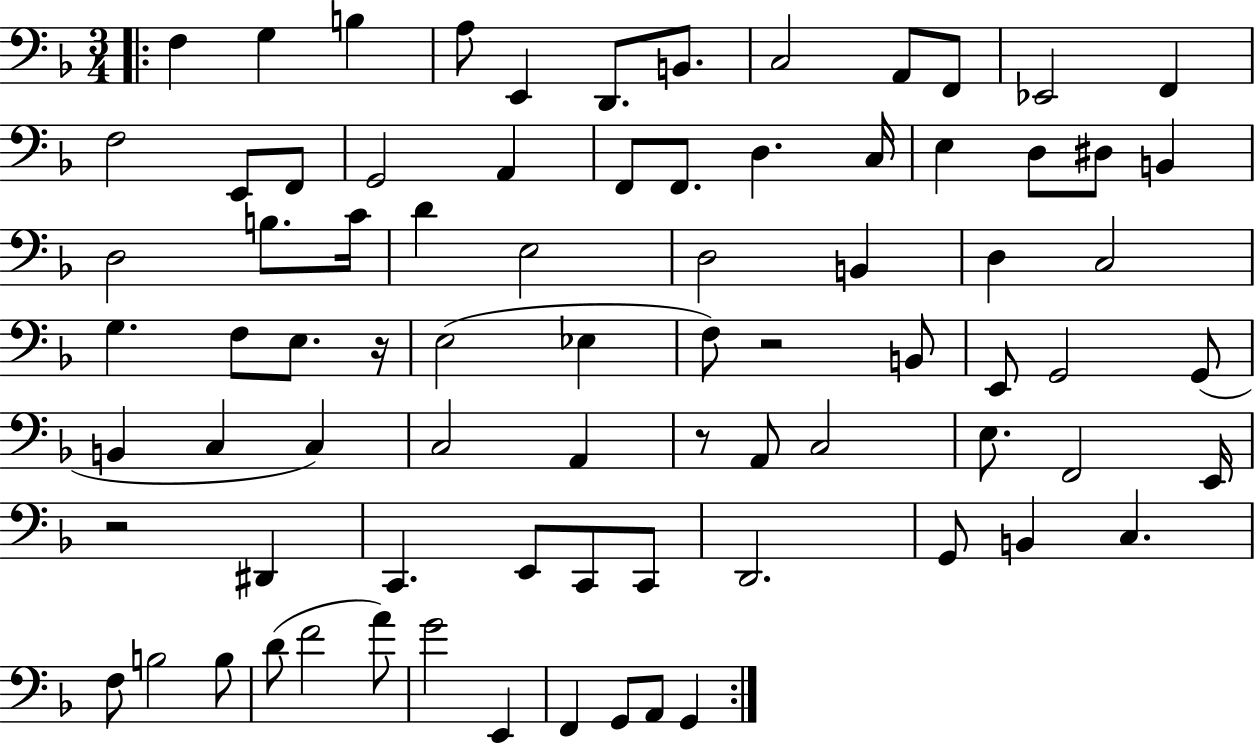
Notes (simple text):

F3/q G3/q B3/q A3/e E2/q D2/e. B2/e. C3/h A2/e F2/e Eb2/h F2/q F3/h E2/e F2/e G2/h A2/q F2/e F2/e. D3/q. C3/s E3/q D3/e D#3/e B2/q D3/h B3/e. C4/s D4/q E3/h D3/h B2/q D3/q C3/h G3/q. F3/e E3/e. R/s E3/h Eb3/q F3/e R/h B2/e E2/e G2/h G2/e B2/q C3/q C3/q C3/h A2/q R/e A2/e C3/h E3/e. F2/h E2/s R/h D#2/q C2/q. E2/e C2/e C2/e D2/h. G2/e B2/q C3/q. F3/e B3/h B3/e D4/e F4/h A4/e G4/h E2/q F2/q G2/e A2/e G2/q